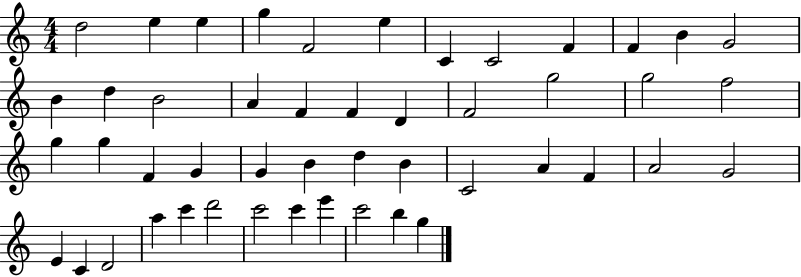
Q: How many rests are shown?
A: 0